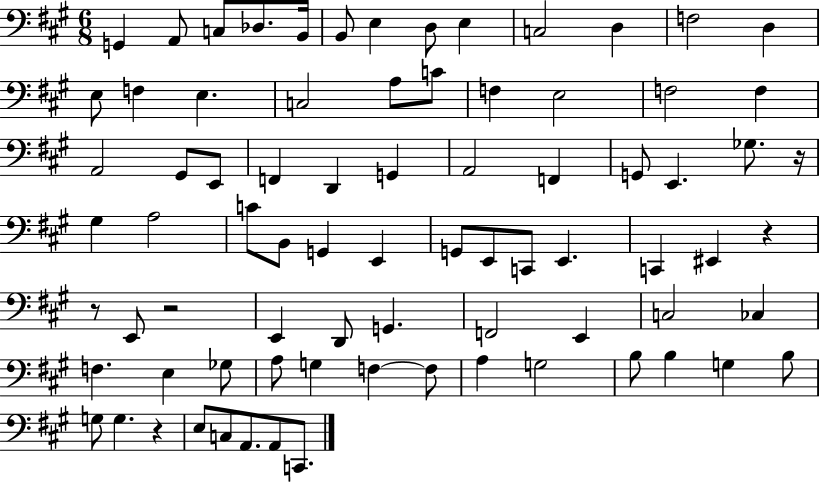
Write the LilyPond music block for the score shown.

{
  \clef bass
  \numericTimeSignature
  \time 6/8
  \key a \major
  g,4 a,8 c8 des8. b,16 | b,8 e4 d8 e4 | c2 d4 | f2 d4 | \break e8 f4 e4. | c2 a8 c'8 | f4 e2 | f2 f4 | \break a,2 gis,8 e,8 | f,4 d,4 g,4 | a,2 f,4 | g,8 e,4. ges8. r16 | \break gis4 a2 | c'8 b,8 g,4 e,4 | g,8 e,8 c,8 e,4. | c,4 eis,4 r4 | \break r8 e,8 r2 | e,4 d,8 g,4. | f,2 e,4 | c2 ces4 | \break f4. e4 ges8 | a8 g4 f4~ f8 | a4 g2 | b8 b4 g4 b8 | \break g8 g4. r4 | e8 c8 a,8. a,8 c,8. | \bar "|."
}